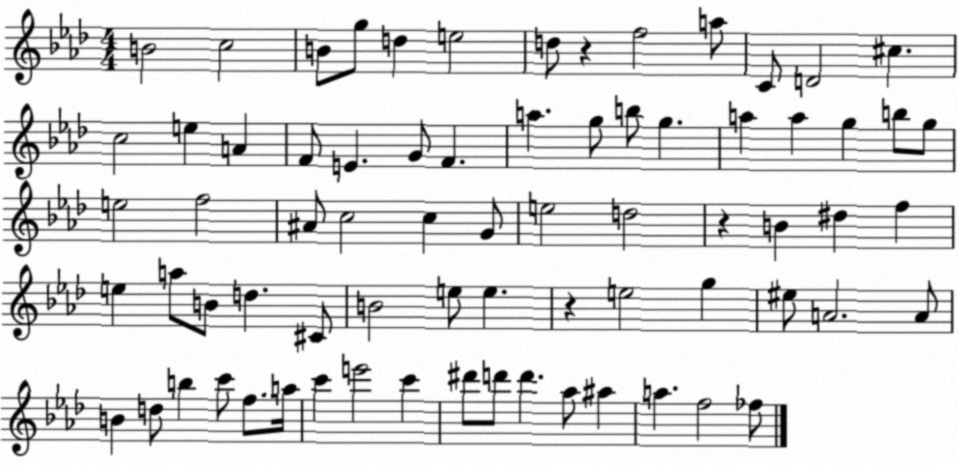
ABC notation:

X:1
T:
M:4/4
L:1/8
K:Ab
=B4 c4 | =B g =d2 =e4 | =d z2 f4 =a | C =D4 ^c3 |
c4 =e2 =A2 | F =E3 G F3 | =a3 g =b g3 | =a2 =a2 g2 =b g |
=e4 f4 | ^A c4 c2 G | =e4 =d4 | z2 =B2 ^d2 f2 |
=e2 =a =B =d3 ^C | =B4 =e =e3 | z2 =e4 g2 | ^e =A6 =A |
=B2 =d =b2 c' f3/2 =a/2 | c'2 =e'4 c'2 | ^d' =d' =d'3 a ^a2 | =a3 f4 _f |]